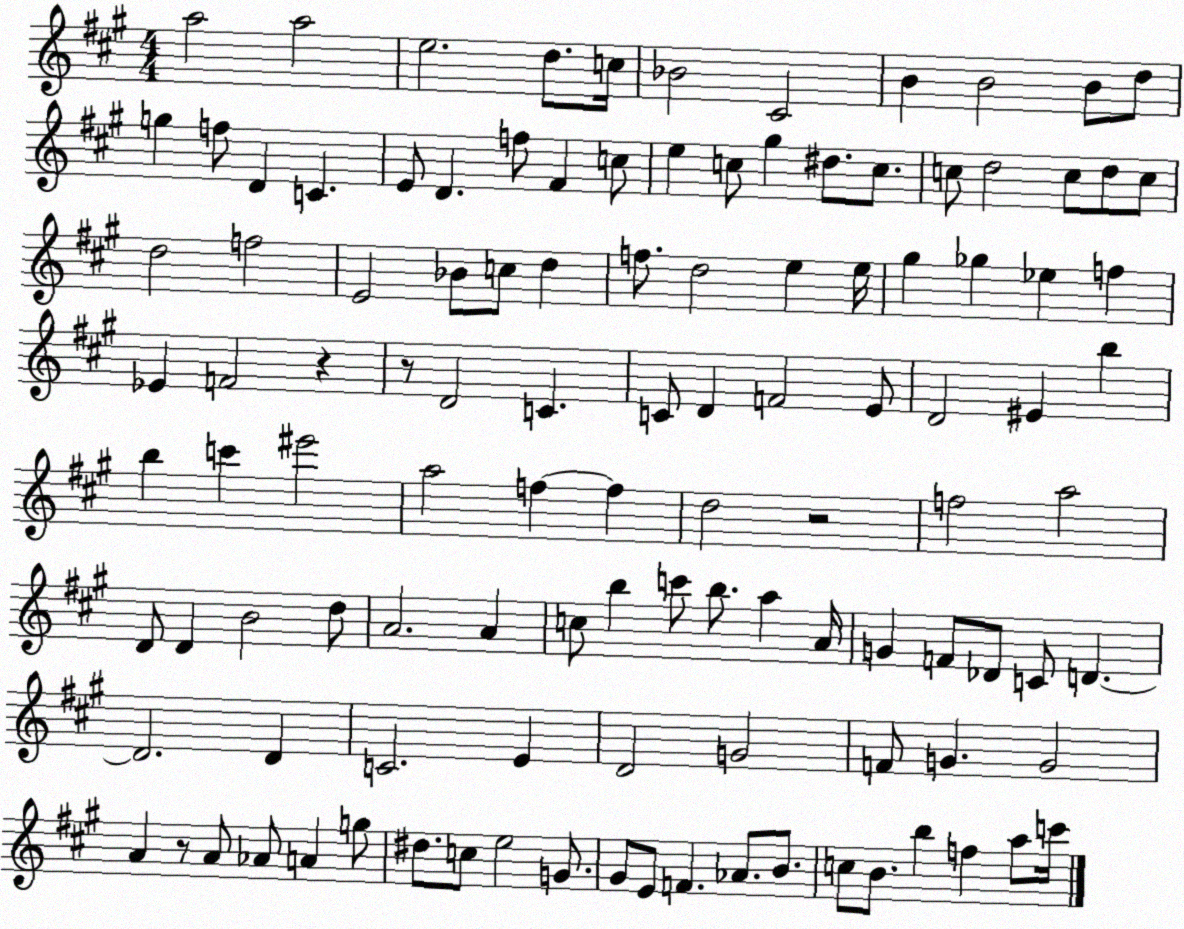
X:1
T:
M:4/4
L:1/8
K:A
a4 a4 | e6 d3/2 =c/2 | _B4 C4 | B2 B4 B d |
=g2 =f D2 =C3 | E D3 =f ^F2 =c | e2 =c g2 ^d3/2 =c3/2 | =c d4 =c d =c |
d4 =f4 | E4 _B =c d2 | =f3/2 d4 e2 e/2 | g2 _g2 _e2 =f2 |
_E2 =F4 z2 | z D4 =C3 | =C D2 =F4 E | D4 ^E2 b2 |
b2 =c'2 ^e'4 | a4 =f2- =f2 | d4 z4 | =f4 a4 |
D D2 B4 d | A6 A2 | =c b2 =c' b3/2 a2 A/2 | =G2 =F _D =C =D3- |
D6 D2 | =C6 E2 | D4 =G4 | =F =G3 =G4 |
A2 z A _A =A2 =g | ^d3/2 =c e4 =G3/2 | G E =F3 _A3/2 B3/2 | =c B3/2 b2 =f2 a =c'/2 |]